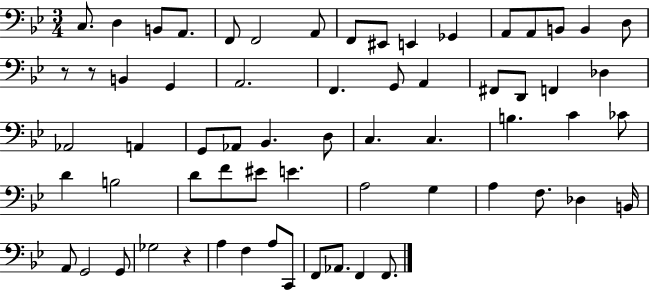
X:1
T:
M:3/4
L:1/8
K:Bb clef=bass
C,3/2 D,2 =B,, A,,3/2 | F,, F,,4 A,, | F,, ^E,, =E,,2 _G,,2 | A,, A,, =B,, =B,,2 D, |
z z =B,,2 G,,2 | A,,6 | F,,3 G,, A,,2 | ^F,, D,, =F,,2 _D,2 |
_A,,4 =A,,2 | G,, _A,, B,,3 D, | C,3 C,3 | =B,3 C2 _C |
D2 =B,4 | D F ^E =E3 | A,4 G,2 | A,2 F,3/2 _D,2 =B,,/2 |
A,, G,,4 G,, | _G,4 z2 | A,2 F,2 A, C,, | F,, _A,,3/2 F,,2 F,,3/2 |]